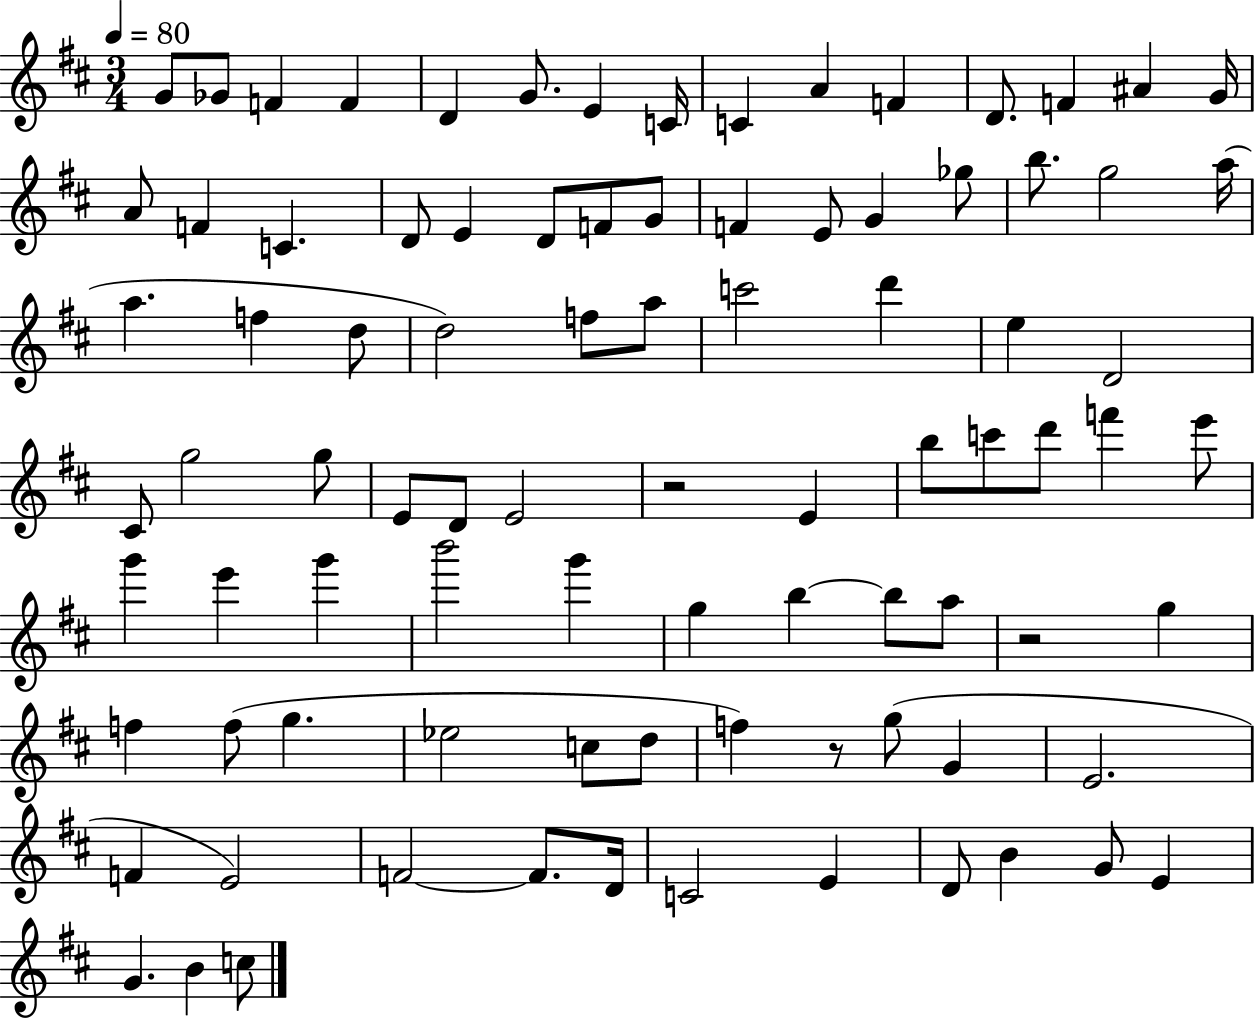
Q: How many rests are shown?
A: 3